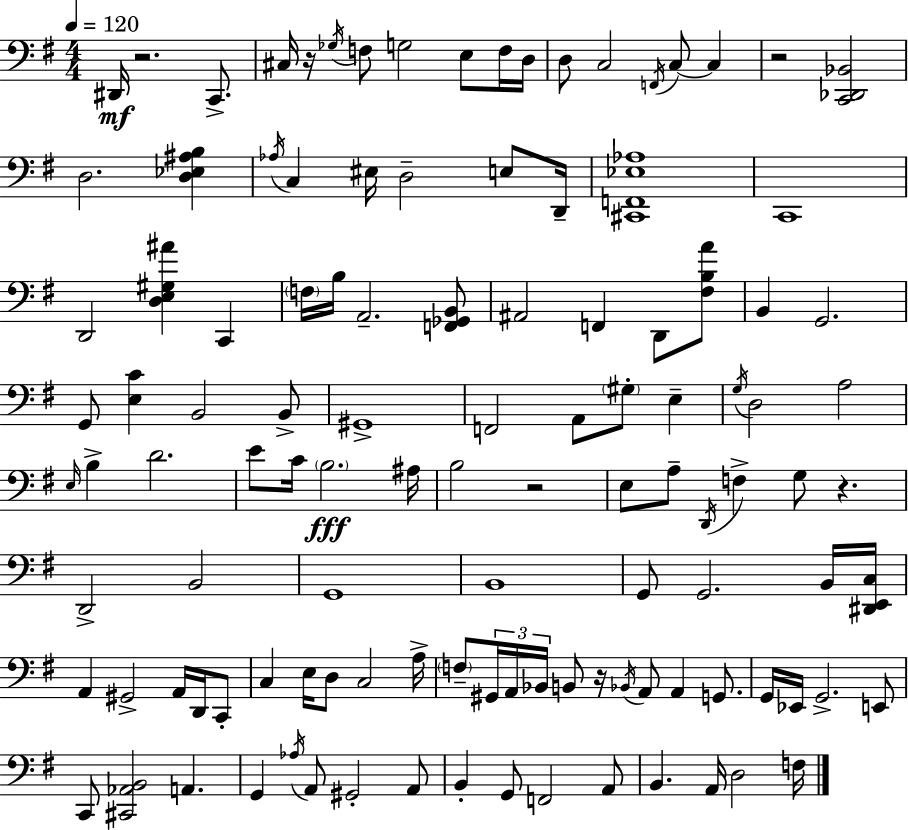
{
  \clef bass
  \numericTimeSignature
  \time 4/4
  \key e \minor
  \tempo 4 = 120
  dis,16\mf r2. c,8.-> | cis16 r16 \acciaccatura { ges16 } f8 g2 e8 f16 d16 | d8 c2 \acciaccatura { f,16 } c8~ c4 | r2 <c, des, bes,>2 | \break d2. <d ees ais b>4 | \acciaccatura { aes16 } c4 eis16 d2-- e8 d,16-- | <cis, f, ees aes>1 | c,1 | \break d,2 <d e gis ais'>4 c,4 | \parenthesize f16 b16 a,2.-- <f, ges, b,>8 | ais,2 f,4 d,8 <fis b a'>8 | b,4 g,2. | \break g,8 <e c'>4 b,2 b,8-> | gis,1-> | f,2 a,8 \parenthesize gis8-. e4-- | \acciaccatura { g16 } d2 a2 | \break \grace { e16 } b4-> d'2. | e'8 c'16 \parenthesize b2.\fff ais16 | b2 r2 | e8 a8-- \acciaccatura { d,16 } f4-> g8 r4. | \break d,2-> b,2 | g,1 | b,1 | g,8 g,2. b,16 <dis, e, c>16 | \break a,4 gis,2-> a,16 d,16 c,8-. | c4 e16 d8 c2 a16-> | \parenthesize f8-- \tuplet 3/2 { gis,16 a,16 bes,16 } b,8 r16 \acciaccatura { bes,16 } a,8 a,4 g,8. | g,16 ees,16 g,2.-> e,8 | \break c,8 <cis, aes, b,>2 a,4. | g,4 \acciaccatura { aes16 } a,8 gis,2-. a,8 | b,4-. g,8 f,2 a,8 | b,4. a,16 d2 f16 | \break \bar "|."
}